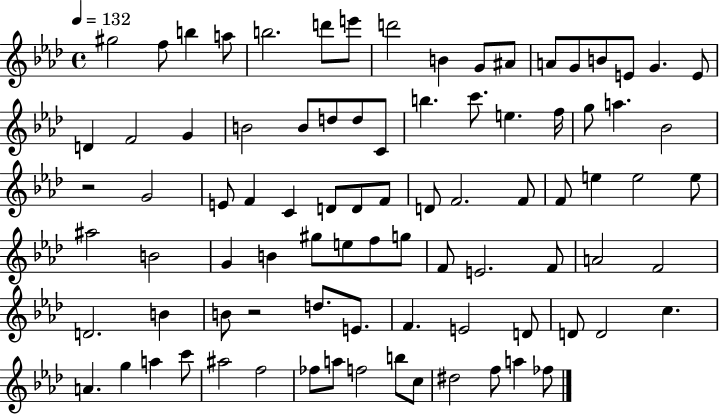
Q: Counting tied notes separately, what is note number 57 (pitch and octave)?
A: F4